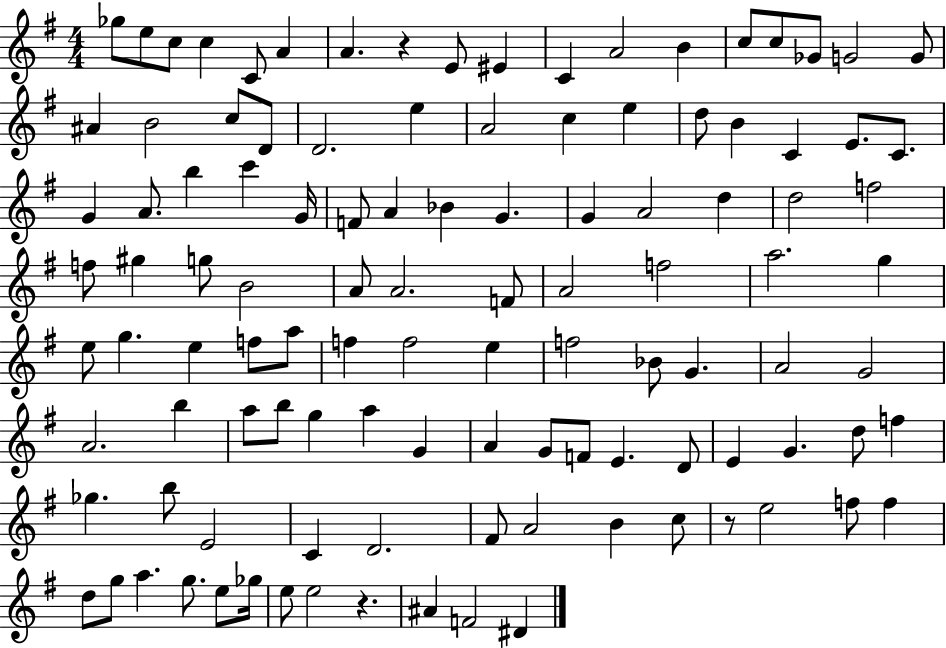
{
  \clef treble
  \numericTimeSignature
  \time 4/4
  \key g \major
  ges''8 e''8 c''8 c''4 c'8 a'4 | a'4. r4 e'8 eis'4 | c'4 a'2 b'4 | c''8 c''8 ges'8 g'2 g'8 | \break ais'4 b'2 c''8 d'8 | d'2. e''4 | a'2 c''4 e''4 | d''8 b'4 c'4 e'8. c'8. | \break g'4 a'8. b''4 c'''4 g'16 | f'8 a'4 bes'4 g'4. | g'4 a'2 d''4 | d''2 f''2 | \break f''8 gis''4 g''8 b'2 | a'8 a'2. f'8 | a'2 f''2 | a''2. g''4 | \break e''8 g''4. e''4 f''8 a''8 | f''4 f''2 e''4 | f''2 bes'8 g'4. | a'2 g'2 | \break a'2. b''4 | a''8 b''8 g''4 a''4 g'4 | a'4 g'8 f'8 e'4. d'8 | e'4 g'4. d''8 f''4 | \break ges''4. b''8 e'2 | c'4 d'2. | fis'8 a'2 b'4 c''8 | r8 e''2 f''8 f''4 | \break d''8 g''8 a''4. g''8. e''8 ges''16 | e''8 e''2 r4. | ais'4 f'2 dis'4 | \bar "|."
}